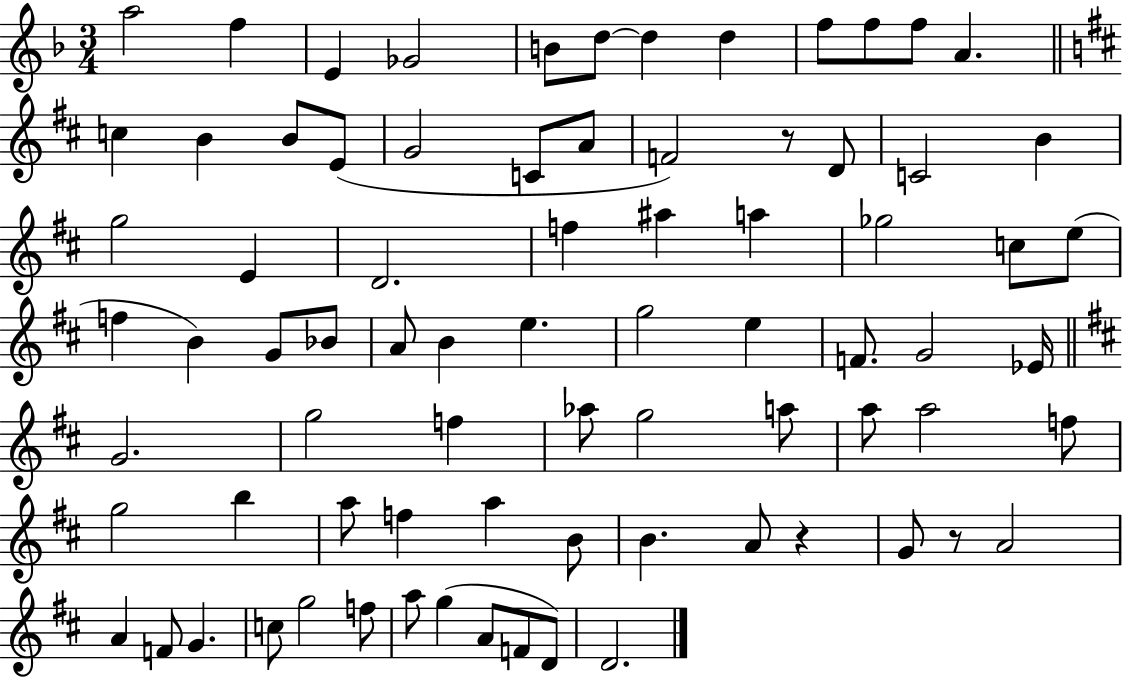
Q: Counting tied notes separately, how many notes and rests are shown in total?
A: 78